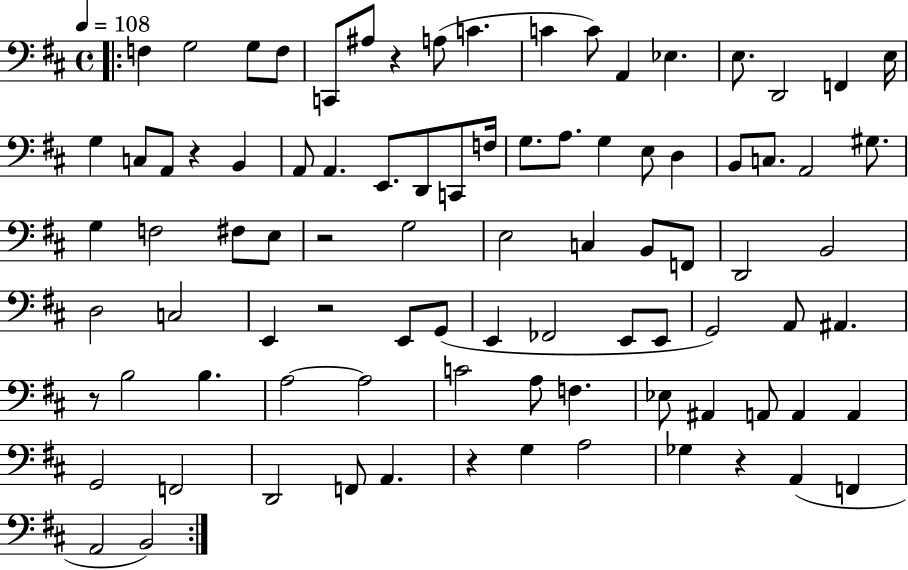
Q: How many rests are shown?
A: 7